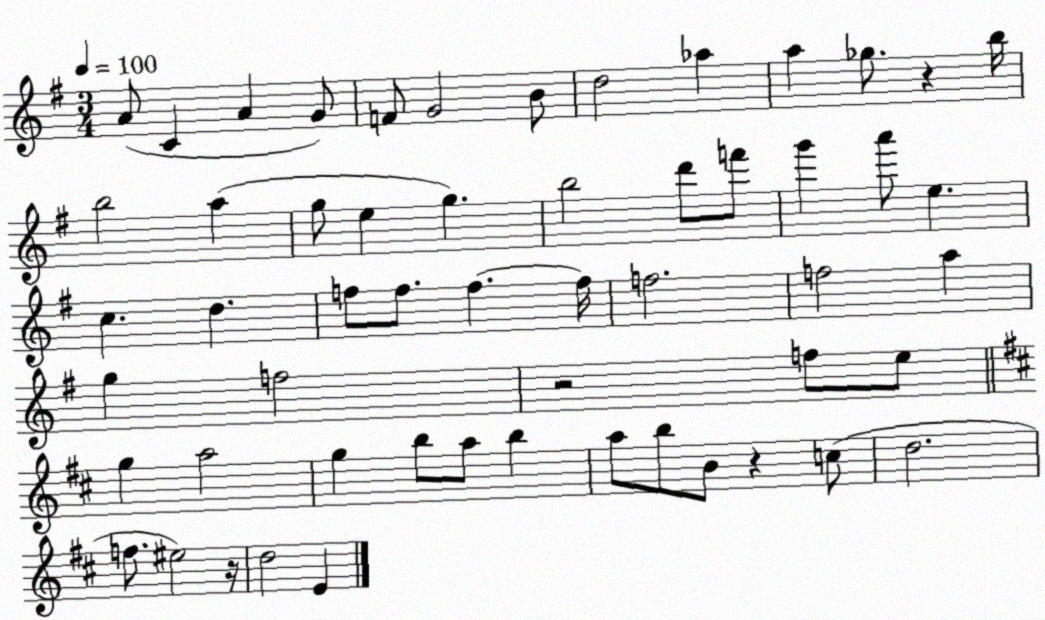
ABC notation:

X:1
T:
M:3/4
L:1/8
Q:1/4=100
K:G
(A C2 A2 G) | =F G4 B | d4 _a2 | a2 _g3/2 z2 b/2 |
b4 (a2 | g e2 g3) | b4 d' =f' | g'2 a' e3 |
c3 d3 | =f =f3/2 =f3- =f/2 | =f6 | =f4 a2 |
g2 =f4 | z4 =f e ||
K:Bm
g2 a4 | g2 b a b2 | a b B z2 (=c | d6 |
=f3/2 ^e4) z/2 | d4 E2 |]